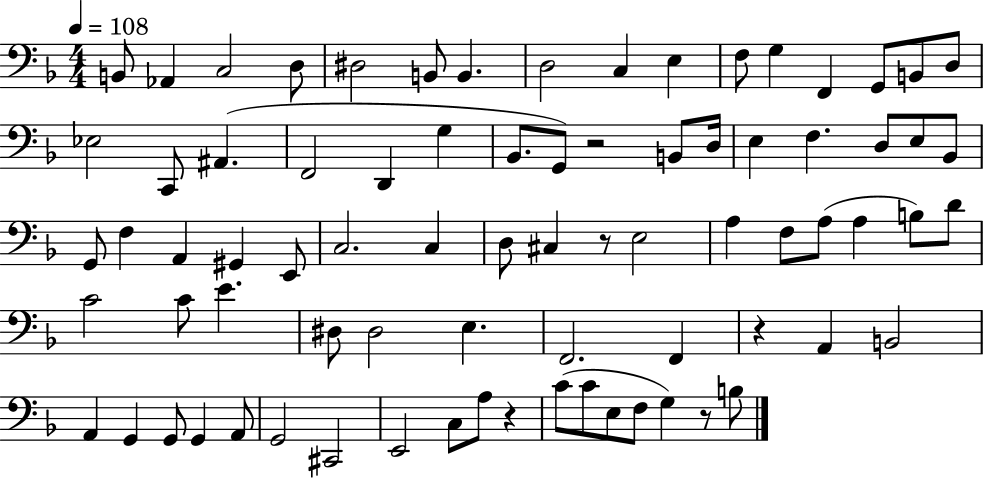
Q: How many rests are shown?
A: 5